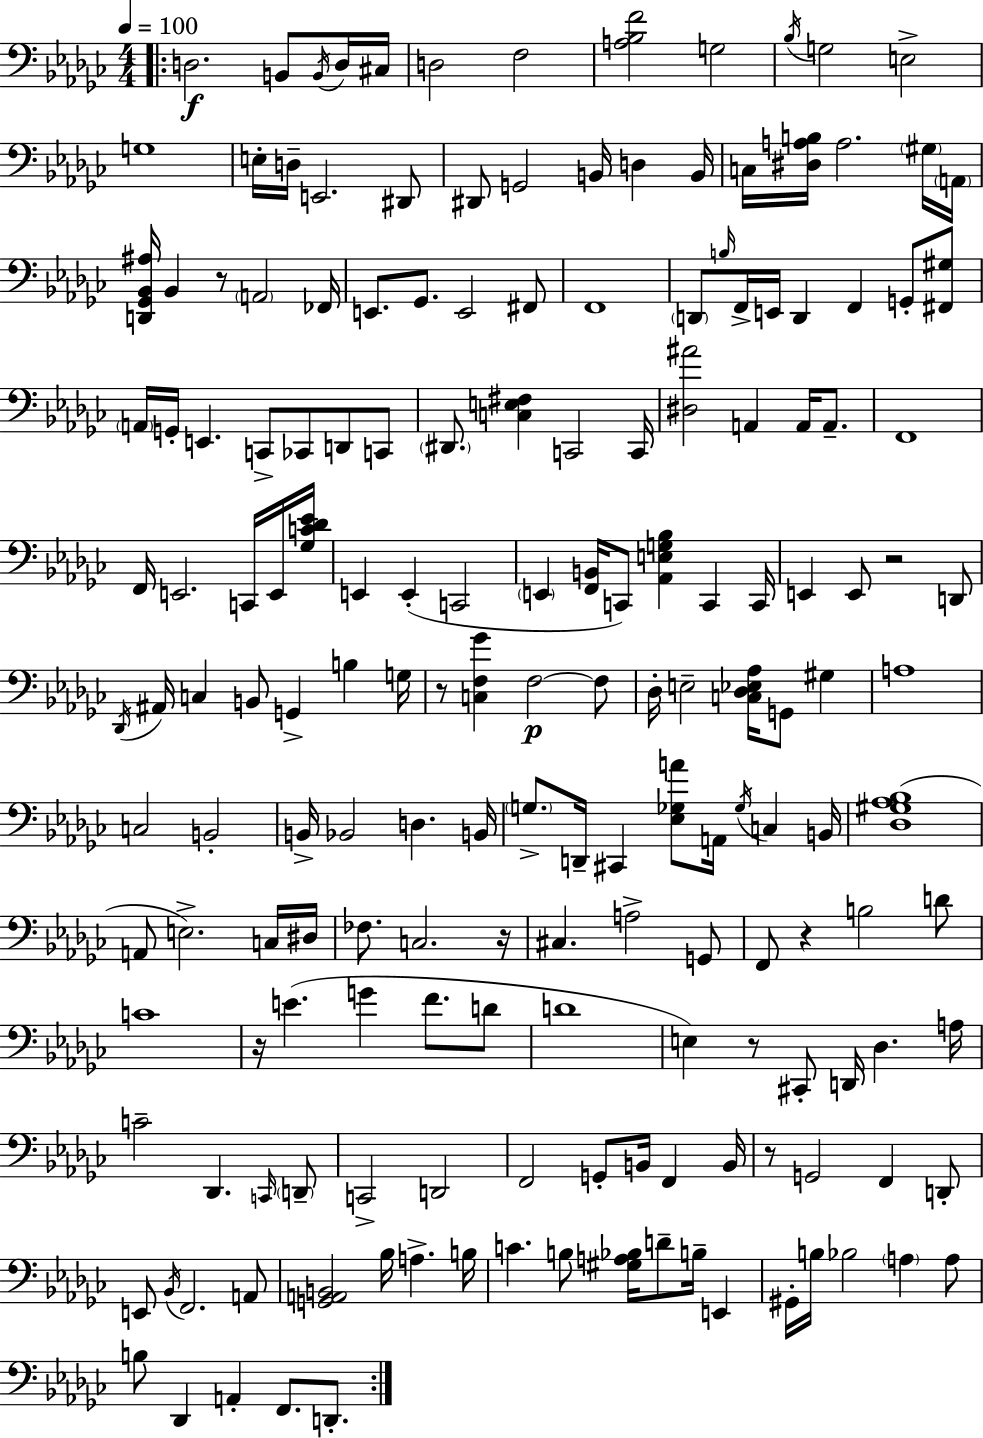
{
  \clef bass
  \numericTimeSignature
  \time 4/4
  \key ees \minor
  \tempo 4 = 100
  \repeat volta 2 { \bar ".|:" d2.\f b,8 \acciaccatura { b,16 } d16 cis16 | d2 f2 | <a bes f'>2 g2 | \acciaccatura { bes16 } g2 e2-> | \break g1 | e16-. d16-- e,2. dis,8 | dis,8 g,2 b,16 d4 b,16 | c16 <dis a b>16 a2. \parenthesize gis16 \parenthesize a,16 | \break <d, ges, bes, ais>16 bes,4 r8 \parenthesize a,2 fes,16 | e,8. ges,8. e,2 fis,8 | f,1 | \parenthesize d,8 \grace { b16 } f,16-> e,16 d,4 f,4 g,8-. <fis, gis>8 | \break \parenthesize a,16 g,16-. e,4. c,8-> ces,8 d,8 c,8 | \parenthesize dis,8. <c e fis>4 c,2 c,16 | <dis ais'>2 a,4 a,16 a,8.-- | f,1 | \break f,16 e,2. c,16 e,16 <ges c' des' ees'>16 | e,4 e,4-.( c,2 | \parenthesize e,4 <f, b,>16 c,8) <aes, e g bes>4 c,4 c,16 | e,4 e,8 r2 d,8 | \break \acciaccatura { des,16 } ais,16 c4 b,8 g,4-> b4 g16 | r8 <c f ges'>4 f2~\p f8 | des16-. e2-- <c des ees aes>16 g,8 gis4 | a1 | \break c2 b,2-. | b,16-> bes,2 d4. b,16 | \parenthesize g8.-> d,16-- cis,4 <ees ges a'>8 a,16 \acciaccatura { ges16 } c4 b,16 | <des gis aes bes>1( | \break a,8 e2.->) c16 dis16 | fes8. c2. r16 | cis4. a2-> g,8 | f,8 r4 b2 d'8 | \break c'1 | r16 e'4.( g'4 f'8. d'8 | d'1 | e4) r8 cis,8-. d,16 des4. a16 | \break c'2-- des,4. \grace { c,16 } \parenthesize d,8-- | c,2-> d,2 | f,2 g,8-. b,16 f,4 b,16 | r8 g,2 f,4 d,8-. | \break e,8 \acciaccatura { bes,16 } f,2. a,8 | <g, a, b,>2 bes16 a4.-> b16 | c'4. b8 <gis a bes>16 d'8-- b16-- e,4 | gis,16-. b16 bes2 \parenthesize a4 a8 | \break b8 des,4 a,4-. f,8. d,8.-. | }
}